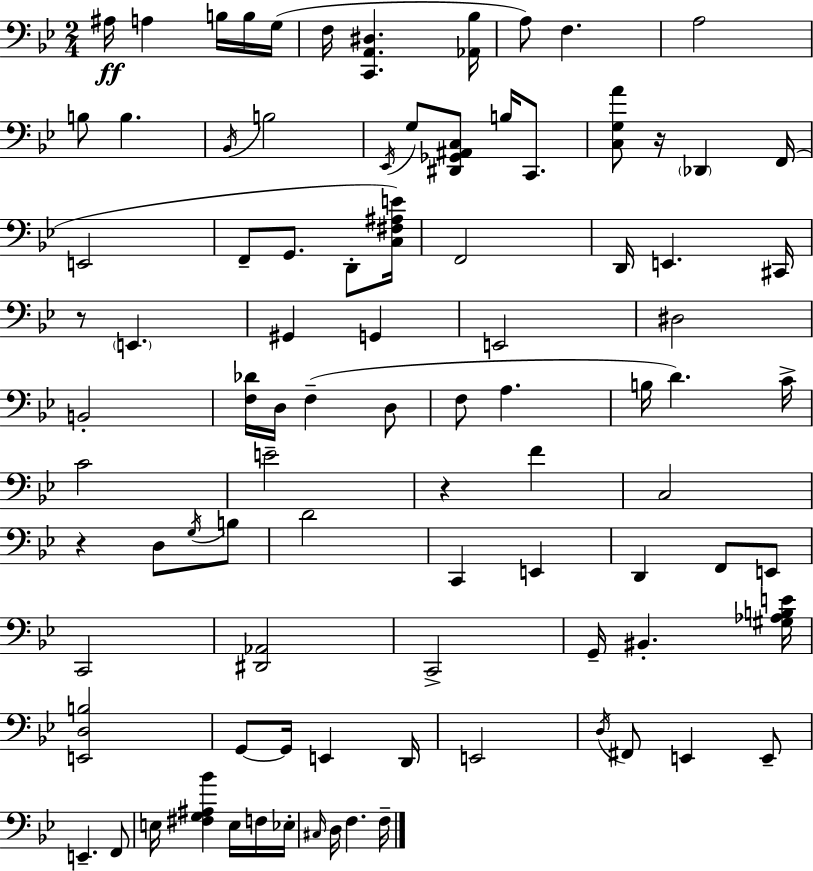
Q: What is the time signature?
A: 2/4